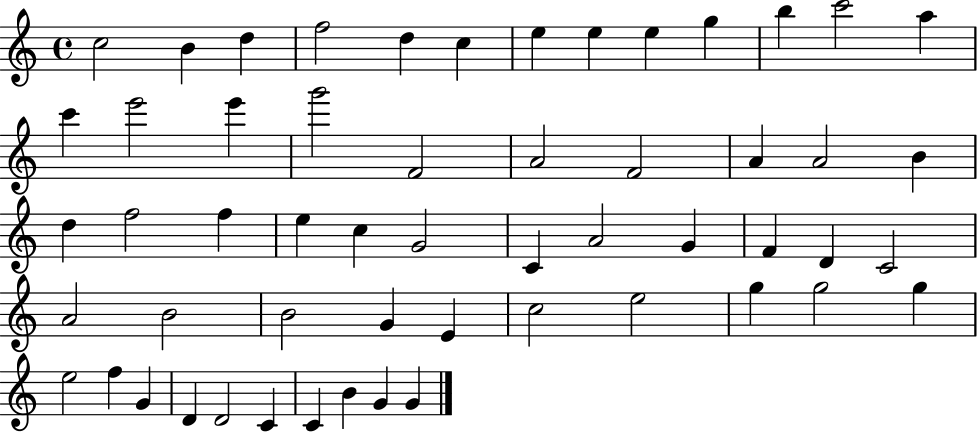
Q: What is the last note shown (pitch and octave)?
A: G4